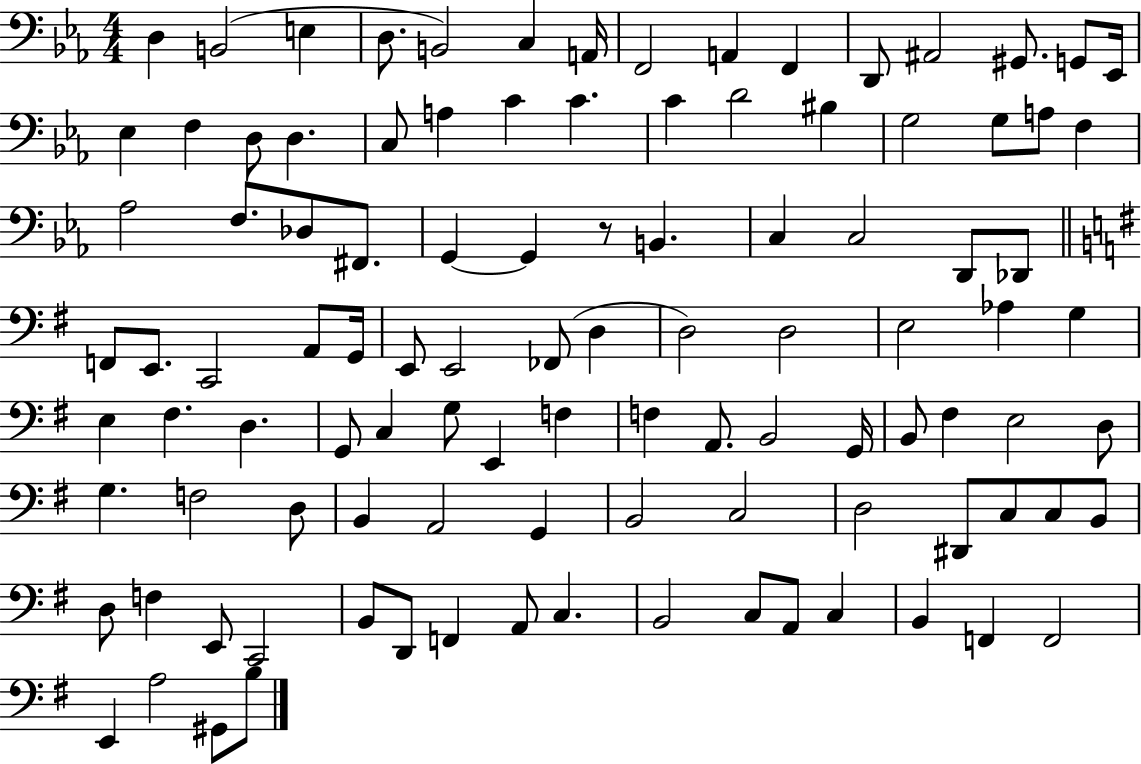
X:1
T:
M:4/4
L:1/8
K:Eb clef=bass
D,2 (=B,,4 =E,2 | D,3/2 =B,,4) C,2 =A,,/2 | F,,4 =A,,2 F,,2 | D,, ^A,,4 ^G,,3/2 =G,, E,,/2 |
E,2 F,2 D, D,3 | C, =A,2 C2 C3 | C2 D4 ^B,2 | G,4 G, =A, F,2 |
A,4 F,3/2 _D, ^F,,3/2 | G,,2- G,,2 z =B,,3 | C,2 C,4 D,, _D,, ||
K:Em clef=bass
=F,, E,,3/2 C,,4 A,, G,,/2 | E,, E,,4 (_F,, D,2 | D,4) D,4 | E,4 _A,2 G,2 |
E,2 F,3 D,3 | G,, C,2 G, E,,2 =F,2 | =F,2 A,,3/2 B,,4 G,,/2 | B,, F,2 E,4 D, |
G,3 =F,4 D, | B,,2 A,,4 G,,2 | B,,4 C,4 | D,4 ^D,, C, C, B,, |
D, =F,2 E,, C,,4 | B,, D,, =F,,2 A,, C,3 | B,,4 C, A,, C,2 | B,,2 =F,,2 =F,,4 |
E,,2 A,4 ^G,, B, |]